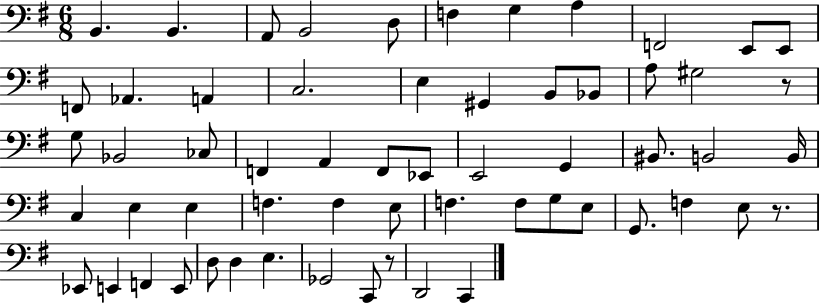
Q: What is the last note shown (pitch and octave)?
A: C2